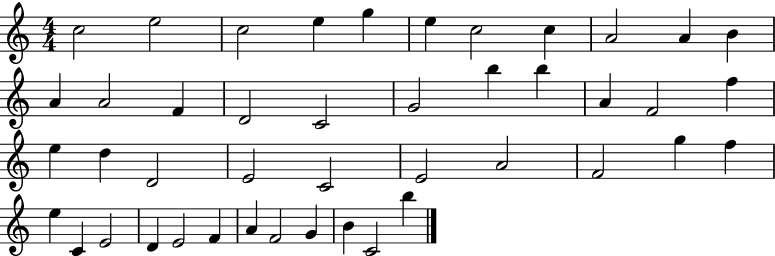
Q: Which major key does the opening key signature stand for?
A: C major